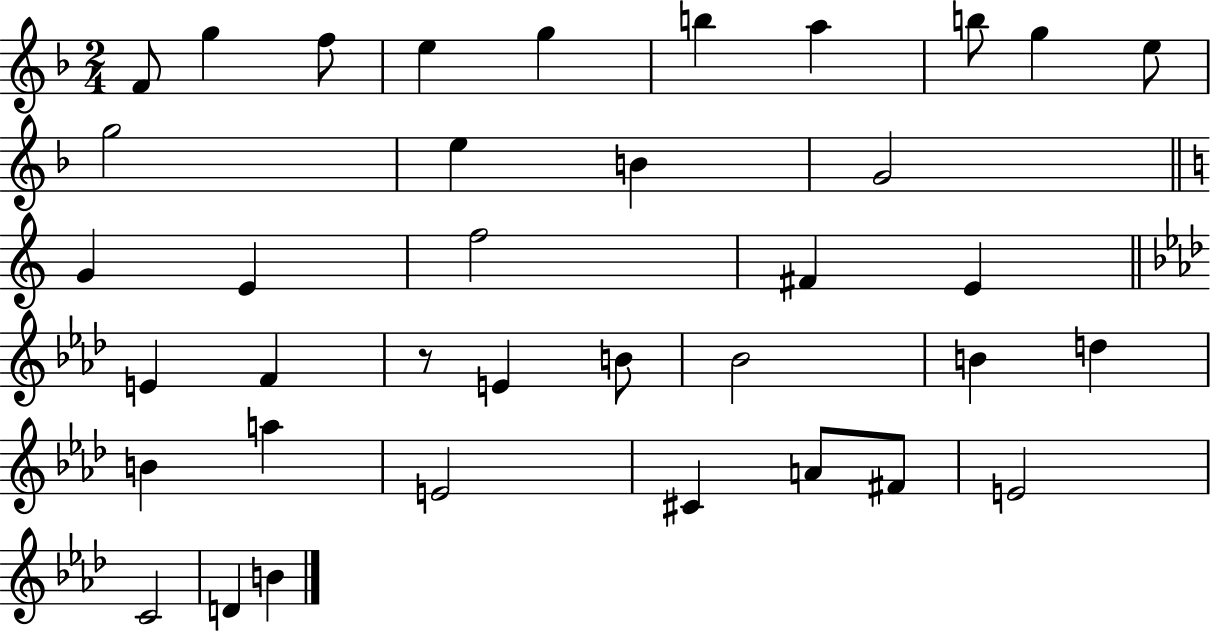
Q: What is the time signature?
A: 2/4